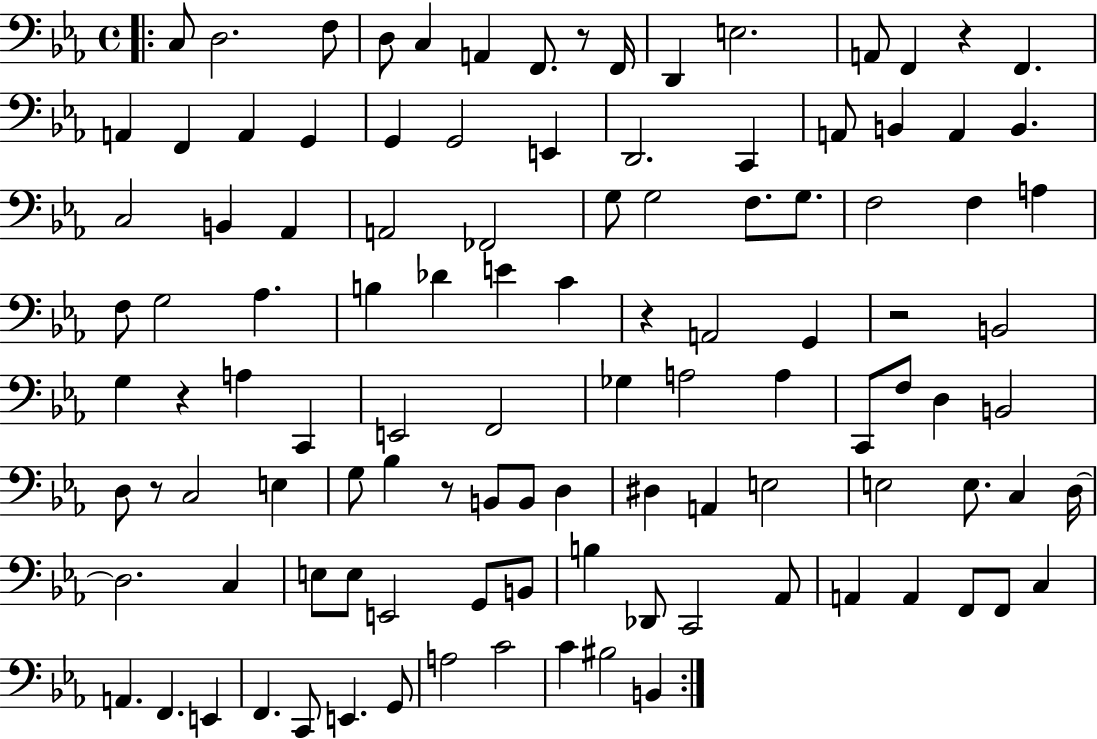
C3/e D3/h. F3/e D3/e C3/q A2/q F2/e. R/e F2/s D2/q E3/h. A2/e F2/q R/q F2/q. A2/q F2/q A2/q G2/q G2/q G2/h E2/q D2/h. C2/q A2/e B2/q A2/q B2/q. C3/h B2/q Ab2/q A2/h Fb2/h G3/e G3/h F3/e. G3/e. F3/h F3/q A3/q F3/e G3/h Ab3/q. B3/q Db4/q E4/q C4/q R/q A2/h G2/q R/h B2/h G3/q R/q A3/q C2/q E2/h F2/h Gb3/q A3/h A3/q C2/e F3/e D3/q B2/h D3/e R/e C3/h E3/q G3/e Bb3/q R/e B2/e B2/e D3/q D#3/q A2/q E3/h E3/h E3/e. C3/q D3/s D3/h. C3/q E3/e E3/e E2/h G2/e B2/e B3/q Db2/e C2/h Ab2/e A2/q A2/q F2/e F2/e C3/q A2/q. F2/q. E2/q F2/q. C2/e E2/q. G2/e A3/h C4/h C4/q B#3/h B2/q